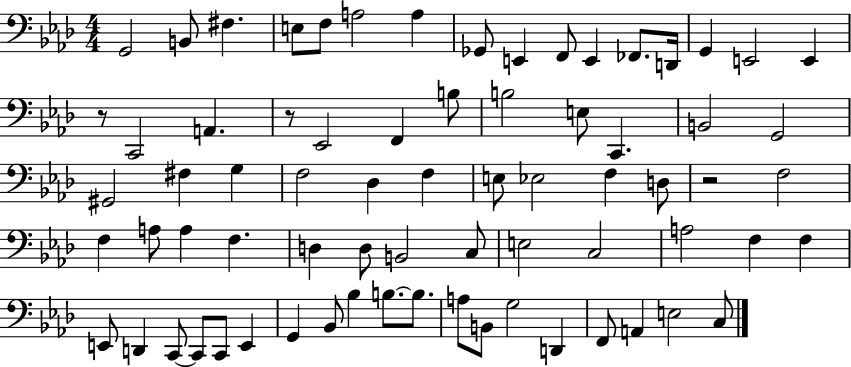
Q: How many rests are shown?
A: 3